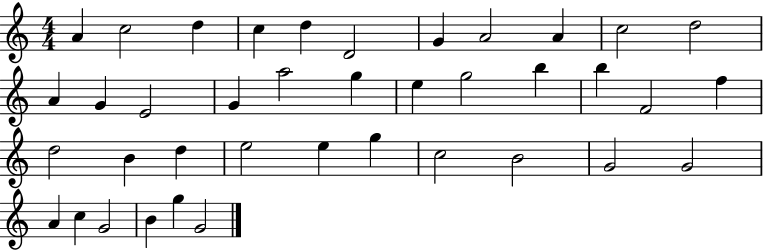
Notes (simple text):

A4/q C5/h D5/q C5/q D5/q D4/h G4/q A4/h A4/q C5/h D5/h A4/q G4/q E4/h G4/q A5/h G5/q E5/q G5/h B5/q B5/q F4/h F5/q D5/h B4/q D5/q E5/h E5/q G5/q C5/h B4/h G4/h G4/h A4/q C5/q G4/h B4/q G5/q G4/h